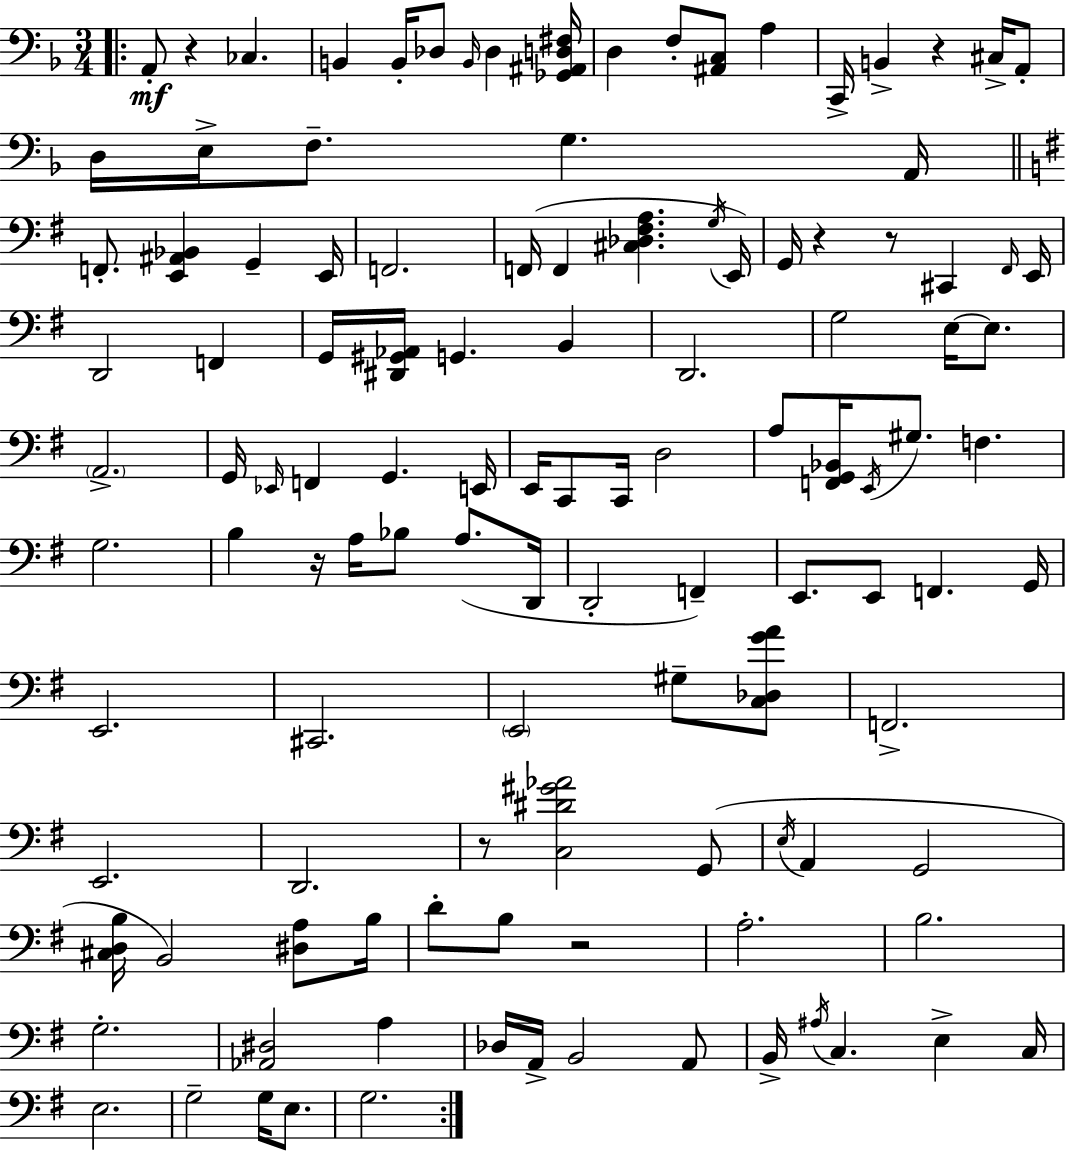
{
  \clef bass
  \numericTimeSignature
  \time 3/4
  \key d \minor
  \repeat volta 2 { \bar ".|:" a,8-.\mf r4 ces4. | b,4 b,16-. des8 \grace { b,16 } des4 <ges, ais, d fis>16 | d4 f8-. <ais, c>8 a4 | c,16-> b,4-> r4 cis16-> a,8-. | \break d16 e16-> f8.-- g4. a,16 | \bar "||" \break \key e \minor f,8.-. <e, ais, bes,>4 g,4-- e,16 | f,2. | f,16( f,4 <cis des fis a>4. \acciaccatura { g16 } e,16) | g,16 r4 r8 cis,4 \grace { fis,16 } e,16 | \break d,2 f,4 | g,16 <dis, gis, aes,>16 g,4. b,4 | d,2. | g2 e16~ e8. | \break \parenthesize a,2.-> | g,16 \grace { ees,16 } f,4 g,4. e,16 | e,16 c,8 c,16 d2 | a8 <f, g, bes,>16 \acciaccatura { e,16 } gis8. f4. | \break g2. | b4 r16 a16 bes8 a8.( d,16 | d,2-. f,4--) | e,8. e,8 f,4. g,16 | \break e,2. | cis,2. | \parenthesize e,2 gis8-- <c des g' a'>8 | f,2.-> | \break e,2. | d,2. | r8 <c dis' gis' aes'>2 g,8( | \acciaccatura { e16 } a,4 g,2 | \break <cis d b>16 b,2) <dis a>8 b16 | d'8-. b8 r2 | a2.-. | b2. | \break g2.-. | <aes, dis>2 a4 | des16 a,16-> b,2 a,8 | b,16-> \acciaccatura { ais16 } c4. e4-> c16 | \break e2. | g2-- g16 e8. | g2. | }
}